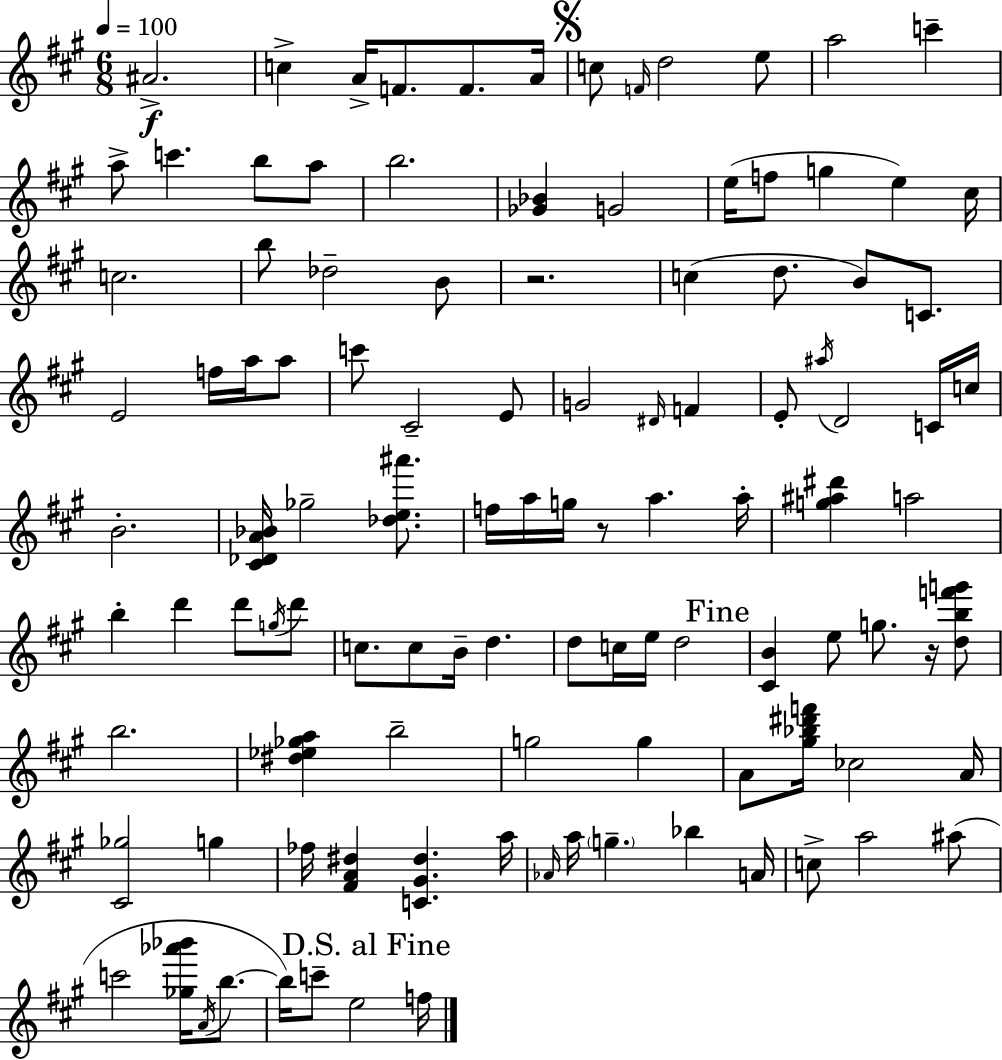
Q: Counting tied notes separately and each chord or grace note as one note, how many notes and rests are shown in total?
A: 109